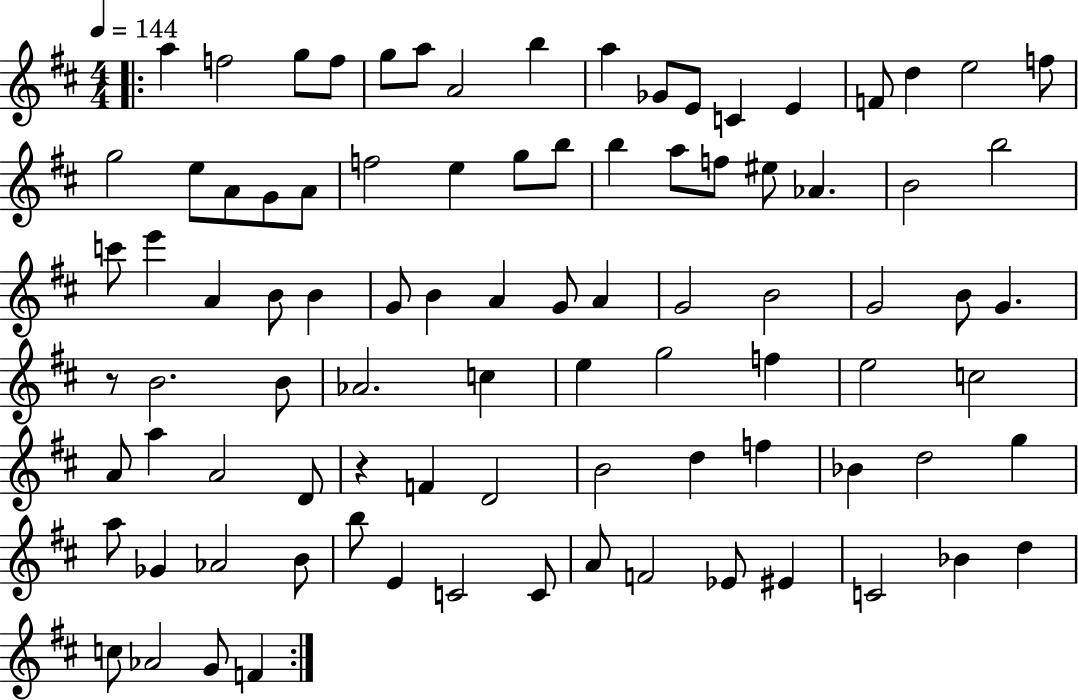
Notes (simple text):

A5/q F5/h G5/e F5/e G5/e A5/e A4/h B5/q A5/q Gb4/e E4/e C4/q E4/q F4/e D5/q E5/h F5/e G5/h E5/e A4/e G4/e A4/e F5/h E5/q G5/e B5/e B5/q A5/e F5/e E#5/e Ab4/q. B4/h B5/h C6/e E6/q A4/q B4/e B4/q G4/e B4/q A4/q G4/e A4/q G4/h B4/h G4/h B4/e G4/q. R/e B4/h. B4/e Ab4/h. C5/q E5/q G5/h F5/q E5/h C5/h A4/e A5/q A4/h D4/e R/q F4/q D4/h B4/h D5/q F5/q Bb4/q D5/h G5/q A5/e Gb4/q Ab4/h B4/e B5/e E4/q C4/h C4/e A4/e F4/h Eb4/e E#4/q C4/h Bb4/q D5/q C5/e Ab4/h G4/e F4/q